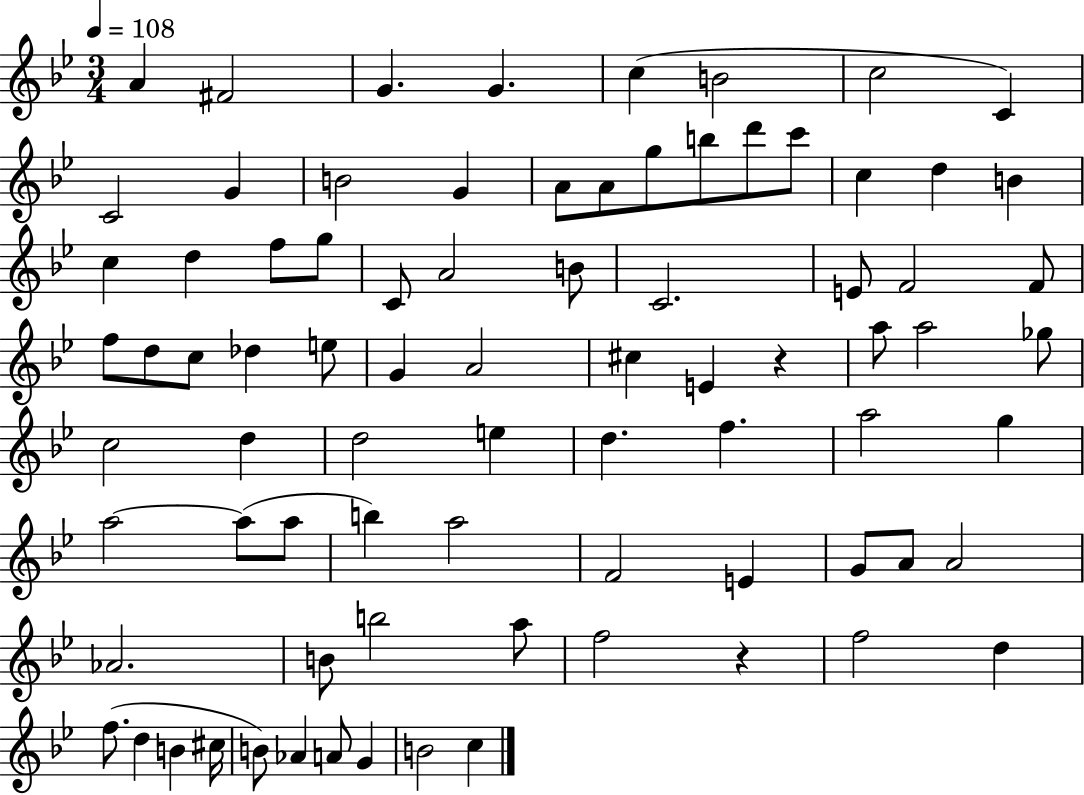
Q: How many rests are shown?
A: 2